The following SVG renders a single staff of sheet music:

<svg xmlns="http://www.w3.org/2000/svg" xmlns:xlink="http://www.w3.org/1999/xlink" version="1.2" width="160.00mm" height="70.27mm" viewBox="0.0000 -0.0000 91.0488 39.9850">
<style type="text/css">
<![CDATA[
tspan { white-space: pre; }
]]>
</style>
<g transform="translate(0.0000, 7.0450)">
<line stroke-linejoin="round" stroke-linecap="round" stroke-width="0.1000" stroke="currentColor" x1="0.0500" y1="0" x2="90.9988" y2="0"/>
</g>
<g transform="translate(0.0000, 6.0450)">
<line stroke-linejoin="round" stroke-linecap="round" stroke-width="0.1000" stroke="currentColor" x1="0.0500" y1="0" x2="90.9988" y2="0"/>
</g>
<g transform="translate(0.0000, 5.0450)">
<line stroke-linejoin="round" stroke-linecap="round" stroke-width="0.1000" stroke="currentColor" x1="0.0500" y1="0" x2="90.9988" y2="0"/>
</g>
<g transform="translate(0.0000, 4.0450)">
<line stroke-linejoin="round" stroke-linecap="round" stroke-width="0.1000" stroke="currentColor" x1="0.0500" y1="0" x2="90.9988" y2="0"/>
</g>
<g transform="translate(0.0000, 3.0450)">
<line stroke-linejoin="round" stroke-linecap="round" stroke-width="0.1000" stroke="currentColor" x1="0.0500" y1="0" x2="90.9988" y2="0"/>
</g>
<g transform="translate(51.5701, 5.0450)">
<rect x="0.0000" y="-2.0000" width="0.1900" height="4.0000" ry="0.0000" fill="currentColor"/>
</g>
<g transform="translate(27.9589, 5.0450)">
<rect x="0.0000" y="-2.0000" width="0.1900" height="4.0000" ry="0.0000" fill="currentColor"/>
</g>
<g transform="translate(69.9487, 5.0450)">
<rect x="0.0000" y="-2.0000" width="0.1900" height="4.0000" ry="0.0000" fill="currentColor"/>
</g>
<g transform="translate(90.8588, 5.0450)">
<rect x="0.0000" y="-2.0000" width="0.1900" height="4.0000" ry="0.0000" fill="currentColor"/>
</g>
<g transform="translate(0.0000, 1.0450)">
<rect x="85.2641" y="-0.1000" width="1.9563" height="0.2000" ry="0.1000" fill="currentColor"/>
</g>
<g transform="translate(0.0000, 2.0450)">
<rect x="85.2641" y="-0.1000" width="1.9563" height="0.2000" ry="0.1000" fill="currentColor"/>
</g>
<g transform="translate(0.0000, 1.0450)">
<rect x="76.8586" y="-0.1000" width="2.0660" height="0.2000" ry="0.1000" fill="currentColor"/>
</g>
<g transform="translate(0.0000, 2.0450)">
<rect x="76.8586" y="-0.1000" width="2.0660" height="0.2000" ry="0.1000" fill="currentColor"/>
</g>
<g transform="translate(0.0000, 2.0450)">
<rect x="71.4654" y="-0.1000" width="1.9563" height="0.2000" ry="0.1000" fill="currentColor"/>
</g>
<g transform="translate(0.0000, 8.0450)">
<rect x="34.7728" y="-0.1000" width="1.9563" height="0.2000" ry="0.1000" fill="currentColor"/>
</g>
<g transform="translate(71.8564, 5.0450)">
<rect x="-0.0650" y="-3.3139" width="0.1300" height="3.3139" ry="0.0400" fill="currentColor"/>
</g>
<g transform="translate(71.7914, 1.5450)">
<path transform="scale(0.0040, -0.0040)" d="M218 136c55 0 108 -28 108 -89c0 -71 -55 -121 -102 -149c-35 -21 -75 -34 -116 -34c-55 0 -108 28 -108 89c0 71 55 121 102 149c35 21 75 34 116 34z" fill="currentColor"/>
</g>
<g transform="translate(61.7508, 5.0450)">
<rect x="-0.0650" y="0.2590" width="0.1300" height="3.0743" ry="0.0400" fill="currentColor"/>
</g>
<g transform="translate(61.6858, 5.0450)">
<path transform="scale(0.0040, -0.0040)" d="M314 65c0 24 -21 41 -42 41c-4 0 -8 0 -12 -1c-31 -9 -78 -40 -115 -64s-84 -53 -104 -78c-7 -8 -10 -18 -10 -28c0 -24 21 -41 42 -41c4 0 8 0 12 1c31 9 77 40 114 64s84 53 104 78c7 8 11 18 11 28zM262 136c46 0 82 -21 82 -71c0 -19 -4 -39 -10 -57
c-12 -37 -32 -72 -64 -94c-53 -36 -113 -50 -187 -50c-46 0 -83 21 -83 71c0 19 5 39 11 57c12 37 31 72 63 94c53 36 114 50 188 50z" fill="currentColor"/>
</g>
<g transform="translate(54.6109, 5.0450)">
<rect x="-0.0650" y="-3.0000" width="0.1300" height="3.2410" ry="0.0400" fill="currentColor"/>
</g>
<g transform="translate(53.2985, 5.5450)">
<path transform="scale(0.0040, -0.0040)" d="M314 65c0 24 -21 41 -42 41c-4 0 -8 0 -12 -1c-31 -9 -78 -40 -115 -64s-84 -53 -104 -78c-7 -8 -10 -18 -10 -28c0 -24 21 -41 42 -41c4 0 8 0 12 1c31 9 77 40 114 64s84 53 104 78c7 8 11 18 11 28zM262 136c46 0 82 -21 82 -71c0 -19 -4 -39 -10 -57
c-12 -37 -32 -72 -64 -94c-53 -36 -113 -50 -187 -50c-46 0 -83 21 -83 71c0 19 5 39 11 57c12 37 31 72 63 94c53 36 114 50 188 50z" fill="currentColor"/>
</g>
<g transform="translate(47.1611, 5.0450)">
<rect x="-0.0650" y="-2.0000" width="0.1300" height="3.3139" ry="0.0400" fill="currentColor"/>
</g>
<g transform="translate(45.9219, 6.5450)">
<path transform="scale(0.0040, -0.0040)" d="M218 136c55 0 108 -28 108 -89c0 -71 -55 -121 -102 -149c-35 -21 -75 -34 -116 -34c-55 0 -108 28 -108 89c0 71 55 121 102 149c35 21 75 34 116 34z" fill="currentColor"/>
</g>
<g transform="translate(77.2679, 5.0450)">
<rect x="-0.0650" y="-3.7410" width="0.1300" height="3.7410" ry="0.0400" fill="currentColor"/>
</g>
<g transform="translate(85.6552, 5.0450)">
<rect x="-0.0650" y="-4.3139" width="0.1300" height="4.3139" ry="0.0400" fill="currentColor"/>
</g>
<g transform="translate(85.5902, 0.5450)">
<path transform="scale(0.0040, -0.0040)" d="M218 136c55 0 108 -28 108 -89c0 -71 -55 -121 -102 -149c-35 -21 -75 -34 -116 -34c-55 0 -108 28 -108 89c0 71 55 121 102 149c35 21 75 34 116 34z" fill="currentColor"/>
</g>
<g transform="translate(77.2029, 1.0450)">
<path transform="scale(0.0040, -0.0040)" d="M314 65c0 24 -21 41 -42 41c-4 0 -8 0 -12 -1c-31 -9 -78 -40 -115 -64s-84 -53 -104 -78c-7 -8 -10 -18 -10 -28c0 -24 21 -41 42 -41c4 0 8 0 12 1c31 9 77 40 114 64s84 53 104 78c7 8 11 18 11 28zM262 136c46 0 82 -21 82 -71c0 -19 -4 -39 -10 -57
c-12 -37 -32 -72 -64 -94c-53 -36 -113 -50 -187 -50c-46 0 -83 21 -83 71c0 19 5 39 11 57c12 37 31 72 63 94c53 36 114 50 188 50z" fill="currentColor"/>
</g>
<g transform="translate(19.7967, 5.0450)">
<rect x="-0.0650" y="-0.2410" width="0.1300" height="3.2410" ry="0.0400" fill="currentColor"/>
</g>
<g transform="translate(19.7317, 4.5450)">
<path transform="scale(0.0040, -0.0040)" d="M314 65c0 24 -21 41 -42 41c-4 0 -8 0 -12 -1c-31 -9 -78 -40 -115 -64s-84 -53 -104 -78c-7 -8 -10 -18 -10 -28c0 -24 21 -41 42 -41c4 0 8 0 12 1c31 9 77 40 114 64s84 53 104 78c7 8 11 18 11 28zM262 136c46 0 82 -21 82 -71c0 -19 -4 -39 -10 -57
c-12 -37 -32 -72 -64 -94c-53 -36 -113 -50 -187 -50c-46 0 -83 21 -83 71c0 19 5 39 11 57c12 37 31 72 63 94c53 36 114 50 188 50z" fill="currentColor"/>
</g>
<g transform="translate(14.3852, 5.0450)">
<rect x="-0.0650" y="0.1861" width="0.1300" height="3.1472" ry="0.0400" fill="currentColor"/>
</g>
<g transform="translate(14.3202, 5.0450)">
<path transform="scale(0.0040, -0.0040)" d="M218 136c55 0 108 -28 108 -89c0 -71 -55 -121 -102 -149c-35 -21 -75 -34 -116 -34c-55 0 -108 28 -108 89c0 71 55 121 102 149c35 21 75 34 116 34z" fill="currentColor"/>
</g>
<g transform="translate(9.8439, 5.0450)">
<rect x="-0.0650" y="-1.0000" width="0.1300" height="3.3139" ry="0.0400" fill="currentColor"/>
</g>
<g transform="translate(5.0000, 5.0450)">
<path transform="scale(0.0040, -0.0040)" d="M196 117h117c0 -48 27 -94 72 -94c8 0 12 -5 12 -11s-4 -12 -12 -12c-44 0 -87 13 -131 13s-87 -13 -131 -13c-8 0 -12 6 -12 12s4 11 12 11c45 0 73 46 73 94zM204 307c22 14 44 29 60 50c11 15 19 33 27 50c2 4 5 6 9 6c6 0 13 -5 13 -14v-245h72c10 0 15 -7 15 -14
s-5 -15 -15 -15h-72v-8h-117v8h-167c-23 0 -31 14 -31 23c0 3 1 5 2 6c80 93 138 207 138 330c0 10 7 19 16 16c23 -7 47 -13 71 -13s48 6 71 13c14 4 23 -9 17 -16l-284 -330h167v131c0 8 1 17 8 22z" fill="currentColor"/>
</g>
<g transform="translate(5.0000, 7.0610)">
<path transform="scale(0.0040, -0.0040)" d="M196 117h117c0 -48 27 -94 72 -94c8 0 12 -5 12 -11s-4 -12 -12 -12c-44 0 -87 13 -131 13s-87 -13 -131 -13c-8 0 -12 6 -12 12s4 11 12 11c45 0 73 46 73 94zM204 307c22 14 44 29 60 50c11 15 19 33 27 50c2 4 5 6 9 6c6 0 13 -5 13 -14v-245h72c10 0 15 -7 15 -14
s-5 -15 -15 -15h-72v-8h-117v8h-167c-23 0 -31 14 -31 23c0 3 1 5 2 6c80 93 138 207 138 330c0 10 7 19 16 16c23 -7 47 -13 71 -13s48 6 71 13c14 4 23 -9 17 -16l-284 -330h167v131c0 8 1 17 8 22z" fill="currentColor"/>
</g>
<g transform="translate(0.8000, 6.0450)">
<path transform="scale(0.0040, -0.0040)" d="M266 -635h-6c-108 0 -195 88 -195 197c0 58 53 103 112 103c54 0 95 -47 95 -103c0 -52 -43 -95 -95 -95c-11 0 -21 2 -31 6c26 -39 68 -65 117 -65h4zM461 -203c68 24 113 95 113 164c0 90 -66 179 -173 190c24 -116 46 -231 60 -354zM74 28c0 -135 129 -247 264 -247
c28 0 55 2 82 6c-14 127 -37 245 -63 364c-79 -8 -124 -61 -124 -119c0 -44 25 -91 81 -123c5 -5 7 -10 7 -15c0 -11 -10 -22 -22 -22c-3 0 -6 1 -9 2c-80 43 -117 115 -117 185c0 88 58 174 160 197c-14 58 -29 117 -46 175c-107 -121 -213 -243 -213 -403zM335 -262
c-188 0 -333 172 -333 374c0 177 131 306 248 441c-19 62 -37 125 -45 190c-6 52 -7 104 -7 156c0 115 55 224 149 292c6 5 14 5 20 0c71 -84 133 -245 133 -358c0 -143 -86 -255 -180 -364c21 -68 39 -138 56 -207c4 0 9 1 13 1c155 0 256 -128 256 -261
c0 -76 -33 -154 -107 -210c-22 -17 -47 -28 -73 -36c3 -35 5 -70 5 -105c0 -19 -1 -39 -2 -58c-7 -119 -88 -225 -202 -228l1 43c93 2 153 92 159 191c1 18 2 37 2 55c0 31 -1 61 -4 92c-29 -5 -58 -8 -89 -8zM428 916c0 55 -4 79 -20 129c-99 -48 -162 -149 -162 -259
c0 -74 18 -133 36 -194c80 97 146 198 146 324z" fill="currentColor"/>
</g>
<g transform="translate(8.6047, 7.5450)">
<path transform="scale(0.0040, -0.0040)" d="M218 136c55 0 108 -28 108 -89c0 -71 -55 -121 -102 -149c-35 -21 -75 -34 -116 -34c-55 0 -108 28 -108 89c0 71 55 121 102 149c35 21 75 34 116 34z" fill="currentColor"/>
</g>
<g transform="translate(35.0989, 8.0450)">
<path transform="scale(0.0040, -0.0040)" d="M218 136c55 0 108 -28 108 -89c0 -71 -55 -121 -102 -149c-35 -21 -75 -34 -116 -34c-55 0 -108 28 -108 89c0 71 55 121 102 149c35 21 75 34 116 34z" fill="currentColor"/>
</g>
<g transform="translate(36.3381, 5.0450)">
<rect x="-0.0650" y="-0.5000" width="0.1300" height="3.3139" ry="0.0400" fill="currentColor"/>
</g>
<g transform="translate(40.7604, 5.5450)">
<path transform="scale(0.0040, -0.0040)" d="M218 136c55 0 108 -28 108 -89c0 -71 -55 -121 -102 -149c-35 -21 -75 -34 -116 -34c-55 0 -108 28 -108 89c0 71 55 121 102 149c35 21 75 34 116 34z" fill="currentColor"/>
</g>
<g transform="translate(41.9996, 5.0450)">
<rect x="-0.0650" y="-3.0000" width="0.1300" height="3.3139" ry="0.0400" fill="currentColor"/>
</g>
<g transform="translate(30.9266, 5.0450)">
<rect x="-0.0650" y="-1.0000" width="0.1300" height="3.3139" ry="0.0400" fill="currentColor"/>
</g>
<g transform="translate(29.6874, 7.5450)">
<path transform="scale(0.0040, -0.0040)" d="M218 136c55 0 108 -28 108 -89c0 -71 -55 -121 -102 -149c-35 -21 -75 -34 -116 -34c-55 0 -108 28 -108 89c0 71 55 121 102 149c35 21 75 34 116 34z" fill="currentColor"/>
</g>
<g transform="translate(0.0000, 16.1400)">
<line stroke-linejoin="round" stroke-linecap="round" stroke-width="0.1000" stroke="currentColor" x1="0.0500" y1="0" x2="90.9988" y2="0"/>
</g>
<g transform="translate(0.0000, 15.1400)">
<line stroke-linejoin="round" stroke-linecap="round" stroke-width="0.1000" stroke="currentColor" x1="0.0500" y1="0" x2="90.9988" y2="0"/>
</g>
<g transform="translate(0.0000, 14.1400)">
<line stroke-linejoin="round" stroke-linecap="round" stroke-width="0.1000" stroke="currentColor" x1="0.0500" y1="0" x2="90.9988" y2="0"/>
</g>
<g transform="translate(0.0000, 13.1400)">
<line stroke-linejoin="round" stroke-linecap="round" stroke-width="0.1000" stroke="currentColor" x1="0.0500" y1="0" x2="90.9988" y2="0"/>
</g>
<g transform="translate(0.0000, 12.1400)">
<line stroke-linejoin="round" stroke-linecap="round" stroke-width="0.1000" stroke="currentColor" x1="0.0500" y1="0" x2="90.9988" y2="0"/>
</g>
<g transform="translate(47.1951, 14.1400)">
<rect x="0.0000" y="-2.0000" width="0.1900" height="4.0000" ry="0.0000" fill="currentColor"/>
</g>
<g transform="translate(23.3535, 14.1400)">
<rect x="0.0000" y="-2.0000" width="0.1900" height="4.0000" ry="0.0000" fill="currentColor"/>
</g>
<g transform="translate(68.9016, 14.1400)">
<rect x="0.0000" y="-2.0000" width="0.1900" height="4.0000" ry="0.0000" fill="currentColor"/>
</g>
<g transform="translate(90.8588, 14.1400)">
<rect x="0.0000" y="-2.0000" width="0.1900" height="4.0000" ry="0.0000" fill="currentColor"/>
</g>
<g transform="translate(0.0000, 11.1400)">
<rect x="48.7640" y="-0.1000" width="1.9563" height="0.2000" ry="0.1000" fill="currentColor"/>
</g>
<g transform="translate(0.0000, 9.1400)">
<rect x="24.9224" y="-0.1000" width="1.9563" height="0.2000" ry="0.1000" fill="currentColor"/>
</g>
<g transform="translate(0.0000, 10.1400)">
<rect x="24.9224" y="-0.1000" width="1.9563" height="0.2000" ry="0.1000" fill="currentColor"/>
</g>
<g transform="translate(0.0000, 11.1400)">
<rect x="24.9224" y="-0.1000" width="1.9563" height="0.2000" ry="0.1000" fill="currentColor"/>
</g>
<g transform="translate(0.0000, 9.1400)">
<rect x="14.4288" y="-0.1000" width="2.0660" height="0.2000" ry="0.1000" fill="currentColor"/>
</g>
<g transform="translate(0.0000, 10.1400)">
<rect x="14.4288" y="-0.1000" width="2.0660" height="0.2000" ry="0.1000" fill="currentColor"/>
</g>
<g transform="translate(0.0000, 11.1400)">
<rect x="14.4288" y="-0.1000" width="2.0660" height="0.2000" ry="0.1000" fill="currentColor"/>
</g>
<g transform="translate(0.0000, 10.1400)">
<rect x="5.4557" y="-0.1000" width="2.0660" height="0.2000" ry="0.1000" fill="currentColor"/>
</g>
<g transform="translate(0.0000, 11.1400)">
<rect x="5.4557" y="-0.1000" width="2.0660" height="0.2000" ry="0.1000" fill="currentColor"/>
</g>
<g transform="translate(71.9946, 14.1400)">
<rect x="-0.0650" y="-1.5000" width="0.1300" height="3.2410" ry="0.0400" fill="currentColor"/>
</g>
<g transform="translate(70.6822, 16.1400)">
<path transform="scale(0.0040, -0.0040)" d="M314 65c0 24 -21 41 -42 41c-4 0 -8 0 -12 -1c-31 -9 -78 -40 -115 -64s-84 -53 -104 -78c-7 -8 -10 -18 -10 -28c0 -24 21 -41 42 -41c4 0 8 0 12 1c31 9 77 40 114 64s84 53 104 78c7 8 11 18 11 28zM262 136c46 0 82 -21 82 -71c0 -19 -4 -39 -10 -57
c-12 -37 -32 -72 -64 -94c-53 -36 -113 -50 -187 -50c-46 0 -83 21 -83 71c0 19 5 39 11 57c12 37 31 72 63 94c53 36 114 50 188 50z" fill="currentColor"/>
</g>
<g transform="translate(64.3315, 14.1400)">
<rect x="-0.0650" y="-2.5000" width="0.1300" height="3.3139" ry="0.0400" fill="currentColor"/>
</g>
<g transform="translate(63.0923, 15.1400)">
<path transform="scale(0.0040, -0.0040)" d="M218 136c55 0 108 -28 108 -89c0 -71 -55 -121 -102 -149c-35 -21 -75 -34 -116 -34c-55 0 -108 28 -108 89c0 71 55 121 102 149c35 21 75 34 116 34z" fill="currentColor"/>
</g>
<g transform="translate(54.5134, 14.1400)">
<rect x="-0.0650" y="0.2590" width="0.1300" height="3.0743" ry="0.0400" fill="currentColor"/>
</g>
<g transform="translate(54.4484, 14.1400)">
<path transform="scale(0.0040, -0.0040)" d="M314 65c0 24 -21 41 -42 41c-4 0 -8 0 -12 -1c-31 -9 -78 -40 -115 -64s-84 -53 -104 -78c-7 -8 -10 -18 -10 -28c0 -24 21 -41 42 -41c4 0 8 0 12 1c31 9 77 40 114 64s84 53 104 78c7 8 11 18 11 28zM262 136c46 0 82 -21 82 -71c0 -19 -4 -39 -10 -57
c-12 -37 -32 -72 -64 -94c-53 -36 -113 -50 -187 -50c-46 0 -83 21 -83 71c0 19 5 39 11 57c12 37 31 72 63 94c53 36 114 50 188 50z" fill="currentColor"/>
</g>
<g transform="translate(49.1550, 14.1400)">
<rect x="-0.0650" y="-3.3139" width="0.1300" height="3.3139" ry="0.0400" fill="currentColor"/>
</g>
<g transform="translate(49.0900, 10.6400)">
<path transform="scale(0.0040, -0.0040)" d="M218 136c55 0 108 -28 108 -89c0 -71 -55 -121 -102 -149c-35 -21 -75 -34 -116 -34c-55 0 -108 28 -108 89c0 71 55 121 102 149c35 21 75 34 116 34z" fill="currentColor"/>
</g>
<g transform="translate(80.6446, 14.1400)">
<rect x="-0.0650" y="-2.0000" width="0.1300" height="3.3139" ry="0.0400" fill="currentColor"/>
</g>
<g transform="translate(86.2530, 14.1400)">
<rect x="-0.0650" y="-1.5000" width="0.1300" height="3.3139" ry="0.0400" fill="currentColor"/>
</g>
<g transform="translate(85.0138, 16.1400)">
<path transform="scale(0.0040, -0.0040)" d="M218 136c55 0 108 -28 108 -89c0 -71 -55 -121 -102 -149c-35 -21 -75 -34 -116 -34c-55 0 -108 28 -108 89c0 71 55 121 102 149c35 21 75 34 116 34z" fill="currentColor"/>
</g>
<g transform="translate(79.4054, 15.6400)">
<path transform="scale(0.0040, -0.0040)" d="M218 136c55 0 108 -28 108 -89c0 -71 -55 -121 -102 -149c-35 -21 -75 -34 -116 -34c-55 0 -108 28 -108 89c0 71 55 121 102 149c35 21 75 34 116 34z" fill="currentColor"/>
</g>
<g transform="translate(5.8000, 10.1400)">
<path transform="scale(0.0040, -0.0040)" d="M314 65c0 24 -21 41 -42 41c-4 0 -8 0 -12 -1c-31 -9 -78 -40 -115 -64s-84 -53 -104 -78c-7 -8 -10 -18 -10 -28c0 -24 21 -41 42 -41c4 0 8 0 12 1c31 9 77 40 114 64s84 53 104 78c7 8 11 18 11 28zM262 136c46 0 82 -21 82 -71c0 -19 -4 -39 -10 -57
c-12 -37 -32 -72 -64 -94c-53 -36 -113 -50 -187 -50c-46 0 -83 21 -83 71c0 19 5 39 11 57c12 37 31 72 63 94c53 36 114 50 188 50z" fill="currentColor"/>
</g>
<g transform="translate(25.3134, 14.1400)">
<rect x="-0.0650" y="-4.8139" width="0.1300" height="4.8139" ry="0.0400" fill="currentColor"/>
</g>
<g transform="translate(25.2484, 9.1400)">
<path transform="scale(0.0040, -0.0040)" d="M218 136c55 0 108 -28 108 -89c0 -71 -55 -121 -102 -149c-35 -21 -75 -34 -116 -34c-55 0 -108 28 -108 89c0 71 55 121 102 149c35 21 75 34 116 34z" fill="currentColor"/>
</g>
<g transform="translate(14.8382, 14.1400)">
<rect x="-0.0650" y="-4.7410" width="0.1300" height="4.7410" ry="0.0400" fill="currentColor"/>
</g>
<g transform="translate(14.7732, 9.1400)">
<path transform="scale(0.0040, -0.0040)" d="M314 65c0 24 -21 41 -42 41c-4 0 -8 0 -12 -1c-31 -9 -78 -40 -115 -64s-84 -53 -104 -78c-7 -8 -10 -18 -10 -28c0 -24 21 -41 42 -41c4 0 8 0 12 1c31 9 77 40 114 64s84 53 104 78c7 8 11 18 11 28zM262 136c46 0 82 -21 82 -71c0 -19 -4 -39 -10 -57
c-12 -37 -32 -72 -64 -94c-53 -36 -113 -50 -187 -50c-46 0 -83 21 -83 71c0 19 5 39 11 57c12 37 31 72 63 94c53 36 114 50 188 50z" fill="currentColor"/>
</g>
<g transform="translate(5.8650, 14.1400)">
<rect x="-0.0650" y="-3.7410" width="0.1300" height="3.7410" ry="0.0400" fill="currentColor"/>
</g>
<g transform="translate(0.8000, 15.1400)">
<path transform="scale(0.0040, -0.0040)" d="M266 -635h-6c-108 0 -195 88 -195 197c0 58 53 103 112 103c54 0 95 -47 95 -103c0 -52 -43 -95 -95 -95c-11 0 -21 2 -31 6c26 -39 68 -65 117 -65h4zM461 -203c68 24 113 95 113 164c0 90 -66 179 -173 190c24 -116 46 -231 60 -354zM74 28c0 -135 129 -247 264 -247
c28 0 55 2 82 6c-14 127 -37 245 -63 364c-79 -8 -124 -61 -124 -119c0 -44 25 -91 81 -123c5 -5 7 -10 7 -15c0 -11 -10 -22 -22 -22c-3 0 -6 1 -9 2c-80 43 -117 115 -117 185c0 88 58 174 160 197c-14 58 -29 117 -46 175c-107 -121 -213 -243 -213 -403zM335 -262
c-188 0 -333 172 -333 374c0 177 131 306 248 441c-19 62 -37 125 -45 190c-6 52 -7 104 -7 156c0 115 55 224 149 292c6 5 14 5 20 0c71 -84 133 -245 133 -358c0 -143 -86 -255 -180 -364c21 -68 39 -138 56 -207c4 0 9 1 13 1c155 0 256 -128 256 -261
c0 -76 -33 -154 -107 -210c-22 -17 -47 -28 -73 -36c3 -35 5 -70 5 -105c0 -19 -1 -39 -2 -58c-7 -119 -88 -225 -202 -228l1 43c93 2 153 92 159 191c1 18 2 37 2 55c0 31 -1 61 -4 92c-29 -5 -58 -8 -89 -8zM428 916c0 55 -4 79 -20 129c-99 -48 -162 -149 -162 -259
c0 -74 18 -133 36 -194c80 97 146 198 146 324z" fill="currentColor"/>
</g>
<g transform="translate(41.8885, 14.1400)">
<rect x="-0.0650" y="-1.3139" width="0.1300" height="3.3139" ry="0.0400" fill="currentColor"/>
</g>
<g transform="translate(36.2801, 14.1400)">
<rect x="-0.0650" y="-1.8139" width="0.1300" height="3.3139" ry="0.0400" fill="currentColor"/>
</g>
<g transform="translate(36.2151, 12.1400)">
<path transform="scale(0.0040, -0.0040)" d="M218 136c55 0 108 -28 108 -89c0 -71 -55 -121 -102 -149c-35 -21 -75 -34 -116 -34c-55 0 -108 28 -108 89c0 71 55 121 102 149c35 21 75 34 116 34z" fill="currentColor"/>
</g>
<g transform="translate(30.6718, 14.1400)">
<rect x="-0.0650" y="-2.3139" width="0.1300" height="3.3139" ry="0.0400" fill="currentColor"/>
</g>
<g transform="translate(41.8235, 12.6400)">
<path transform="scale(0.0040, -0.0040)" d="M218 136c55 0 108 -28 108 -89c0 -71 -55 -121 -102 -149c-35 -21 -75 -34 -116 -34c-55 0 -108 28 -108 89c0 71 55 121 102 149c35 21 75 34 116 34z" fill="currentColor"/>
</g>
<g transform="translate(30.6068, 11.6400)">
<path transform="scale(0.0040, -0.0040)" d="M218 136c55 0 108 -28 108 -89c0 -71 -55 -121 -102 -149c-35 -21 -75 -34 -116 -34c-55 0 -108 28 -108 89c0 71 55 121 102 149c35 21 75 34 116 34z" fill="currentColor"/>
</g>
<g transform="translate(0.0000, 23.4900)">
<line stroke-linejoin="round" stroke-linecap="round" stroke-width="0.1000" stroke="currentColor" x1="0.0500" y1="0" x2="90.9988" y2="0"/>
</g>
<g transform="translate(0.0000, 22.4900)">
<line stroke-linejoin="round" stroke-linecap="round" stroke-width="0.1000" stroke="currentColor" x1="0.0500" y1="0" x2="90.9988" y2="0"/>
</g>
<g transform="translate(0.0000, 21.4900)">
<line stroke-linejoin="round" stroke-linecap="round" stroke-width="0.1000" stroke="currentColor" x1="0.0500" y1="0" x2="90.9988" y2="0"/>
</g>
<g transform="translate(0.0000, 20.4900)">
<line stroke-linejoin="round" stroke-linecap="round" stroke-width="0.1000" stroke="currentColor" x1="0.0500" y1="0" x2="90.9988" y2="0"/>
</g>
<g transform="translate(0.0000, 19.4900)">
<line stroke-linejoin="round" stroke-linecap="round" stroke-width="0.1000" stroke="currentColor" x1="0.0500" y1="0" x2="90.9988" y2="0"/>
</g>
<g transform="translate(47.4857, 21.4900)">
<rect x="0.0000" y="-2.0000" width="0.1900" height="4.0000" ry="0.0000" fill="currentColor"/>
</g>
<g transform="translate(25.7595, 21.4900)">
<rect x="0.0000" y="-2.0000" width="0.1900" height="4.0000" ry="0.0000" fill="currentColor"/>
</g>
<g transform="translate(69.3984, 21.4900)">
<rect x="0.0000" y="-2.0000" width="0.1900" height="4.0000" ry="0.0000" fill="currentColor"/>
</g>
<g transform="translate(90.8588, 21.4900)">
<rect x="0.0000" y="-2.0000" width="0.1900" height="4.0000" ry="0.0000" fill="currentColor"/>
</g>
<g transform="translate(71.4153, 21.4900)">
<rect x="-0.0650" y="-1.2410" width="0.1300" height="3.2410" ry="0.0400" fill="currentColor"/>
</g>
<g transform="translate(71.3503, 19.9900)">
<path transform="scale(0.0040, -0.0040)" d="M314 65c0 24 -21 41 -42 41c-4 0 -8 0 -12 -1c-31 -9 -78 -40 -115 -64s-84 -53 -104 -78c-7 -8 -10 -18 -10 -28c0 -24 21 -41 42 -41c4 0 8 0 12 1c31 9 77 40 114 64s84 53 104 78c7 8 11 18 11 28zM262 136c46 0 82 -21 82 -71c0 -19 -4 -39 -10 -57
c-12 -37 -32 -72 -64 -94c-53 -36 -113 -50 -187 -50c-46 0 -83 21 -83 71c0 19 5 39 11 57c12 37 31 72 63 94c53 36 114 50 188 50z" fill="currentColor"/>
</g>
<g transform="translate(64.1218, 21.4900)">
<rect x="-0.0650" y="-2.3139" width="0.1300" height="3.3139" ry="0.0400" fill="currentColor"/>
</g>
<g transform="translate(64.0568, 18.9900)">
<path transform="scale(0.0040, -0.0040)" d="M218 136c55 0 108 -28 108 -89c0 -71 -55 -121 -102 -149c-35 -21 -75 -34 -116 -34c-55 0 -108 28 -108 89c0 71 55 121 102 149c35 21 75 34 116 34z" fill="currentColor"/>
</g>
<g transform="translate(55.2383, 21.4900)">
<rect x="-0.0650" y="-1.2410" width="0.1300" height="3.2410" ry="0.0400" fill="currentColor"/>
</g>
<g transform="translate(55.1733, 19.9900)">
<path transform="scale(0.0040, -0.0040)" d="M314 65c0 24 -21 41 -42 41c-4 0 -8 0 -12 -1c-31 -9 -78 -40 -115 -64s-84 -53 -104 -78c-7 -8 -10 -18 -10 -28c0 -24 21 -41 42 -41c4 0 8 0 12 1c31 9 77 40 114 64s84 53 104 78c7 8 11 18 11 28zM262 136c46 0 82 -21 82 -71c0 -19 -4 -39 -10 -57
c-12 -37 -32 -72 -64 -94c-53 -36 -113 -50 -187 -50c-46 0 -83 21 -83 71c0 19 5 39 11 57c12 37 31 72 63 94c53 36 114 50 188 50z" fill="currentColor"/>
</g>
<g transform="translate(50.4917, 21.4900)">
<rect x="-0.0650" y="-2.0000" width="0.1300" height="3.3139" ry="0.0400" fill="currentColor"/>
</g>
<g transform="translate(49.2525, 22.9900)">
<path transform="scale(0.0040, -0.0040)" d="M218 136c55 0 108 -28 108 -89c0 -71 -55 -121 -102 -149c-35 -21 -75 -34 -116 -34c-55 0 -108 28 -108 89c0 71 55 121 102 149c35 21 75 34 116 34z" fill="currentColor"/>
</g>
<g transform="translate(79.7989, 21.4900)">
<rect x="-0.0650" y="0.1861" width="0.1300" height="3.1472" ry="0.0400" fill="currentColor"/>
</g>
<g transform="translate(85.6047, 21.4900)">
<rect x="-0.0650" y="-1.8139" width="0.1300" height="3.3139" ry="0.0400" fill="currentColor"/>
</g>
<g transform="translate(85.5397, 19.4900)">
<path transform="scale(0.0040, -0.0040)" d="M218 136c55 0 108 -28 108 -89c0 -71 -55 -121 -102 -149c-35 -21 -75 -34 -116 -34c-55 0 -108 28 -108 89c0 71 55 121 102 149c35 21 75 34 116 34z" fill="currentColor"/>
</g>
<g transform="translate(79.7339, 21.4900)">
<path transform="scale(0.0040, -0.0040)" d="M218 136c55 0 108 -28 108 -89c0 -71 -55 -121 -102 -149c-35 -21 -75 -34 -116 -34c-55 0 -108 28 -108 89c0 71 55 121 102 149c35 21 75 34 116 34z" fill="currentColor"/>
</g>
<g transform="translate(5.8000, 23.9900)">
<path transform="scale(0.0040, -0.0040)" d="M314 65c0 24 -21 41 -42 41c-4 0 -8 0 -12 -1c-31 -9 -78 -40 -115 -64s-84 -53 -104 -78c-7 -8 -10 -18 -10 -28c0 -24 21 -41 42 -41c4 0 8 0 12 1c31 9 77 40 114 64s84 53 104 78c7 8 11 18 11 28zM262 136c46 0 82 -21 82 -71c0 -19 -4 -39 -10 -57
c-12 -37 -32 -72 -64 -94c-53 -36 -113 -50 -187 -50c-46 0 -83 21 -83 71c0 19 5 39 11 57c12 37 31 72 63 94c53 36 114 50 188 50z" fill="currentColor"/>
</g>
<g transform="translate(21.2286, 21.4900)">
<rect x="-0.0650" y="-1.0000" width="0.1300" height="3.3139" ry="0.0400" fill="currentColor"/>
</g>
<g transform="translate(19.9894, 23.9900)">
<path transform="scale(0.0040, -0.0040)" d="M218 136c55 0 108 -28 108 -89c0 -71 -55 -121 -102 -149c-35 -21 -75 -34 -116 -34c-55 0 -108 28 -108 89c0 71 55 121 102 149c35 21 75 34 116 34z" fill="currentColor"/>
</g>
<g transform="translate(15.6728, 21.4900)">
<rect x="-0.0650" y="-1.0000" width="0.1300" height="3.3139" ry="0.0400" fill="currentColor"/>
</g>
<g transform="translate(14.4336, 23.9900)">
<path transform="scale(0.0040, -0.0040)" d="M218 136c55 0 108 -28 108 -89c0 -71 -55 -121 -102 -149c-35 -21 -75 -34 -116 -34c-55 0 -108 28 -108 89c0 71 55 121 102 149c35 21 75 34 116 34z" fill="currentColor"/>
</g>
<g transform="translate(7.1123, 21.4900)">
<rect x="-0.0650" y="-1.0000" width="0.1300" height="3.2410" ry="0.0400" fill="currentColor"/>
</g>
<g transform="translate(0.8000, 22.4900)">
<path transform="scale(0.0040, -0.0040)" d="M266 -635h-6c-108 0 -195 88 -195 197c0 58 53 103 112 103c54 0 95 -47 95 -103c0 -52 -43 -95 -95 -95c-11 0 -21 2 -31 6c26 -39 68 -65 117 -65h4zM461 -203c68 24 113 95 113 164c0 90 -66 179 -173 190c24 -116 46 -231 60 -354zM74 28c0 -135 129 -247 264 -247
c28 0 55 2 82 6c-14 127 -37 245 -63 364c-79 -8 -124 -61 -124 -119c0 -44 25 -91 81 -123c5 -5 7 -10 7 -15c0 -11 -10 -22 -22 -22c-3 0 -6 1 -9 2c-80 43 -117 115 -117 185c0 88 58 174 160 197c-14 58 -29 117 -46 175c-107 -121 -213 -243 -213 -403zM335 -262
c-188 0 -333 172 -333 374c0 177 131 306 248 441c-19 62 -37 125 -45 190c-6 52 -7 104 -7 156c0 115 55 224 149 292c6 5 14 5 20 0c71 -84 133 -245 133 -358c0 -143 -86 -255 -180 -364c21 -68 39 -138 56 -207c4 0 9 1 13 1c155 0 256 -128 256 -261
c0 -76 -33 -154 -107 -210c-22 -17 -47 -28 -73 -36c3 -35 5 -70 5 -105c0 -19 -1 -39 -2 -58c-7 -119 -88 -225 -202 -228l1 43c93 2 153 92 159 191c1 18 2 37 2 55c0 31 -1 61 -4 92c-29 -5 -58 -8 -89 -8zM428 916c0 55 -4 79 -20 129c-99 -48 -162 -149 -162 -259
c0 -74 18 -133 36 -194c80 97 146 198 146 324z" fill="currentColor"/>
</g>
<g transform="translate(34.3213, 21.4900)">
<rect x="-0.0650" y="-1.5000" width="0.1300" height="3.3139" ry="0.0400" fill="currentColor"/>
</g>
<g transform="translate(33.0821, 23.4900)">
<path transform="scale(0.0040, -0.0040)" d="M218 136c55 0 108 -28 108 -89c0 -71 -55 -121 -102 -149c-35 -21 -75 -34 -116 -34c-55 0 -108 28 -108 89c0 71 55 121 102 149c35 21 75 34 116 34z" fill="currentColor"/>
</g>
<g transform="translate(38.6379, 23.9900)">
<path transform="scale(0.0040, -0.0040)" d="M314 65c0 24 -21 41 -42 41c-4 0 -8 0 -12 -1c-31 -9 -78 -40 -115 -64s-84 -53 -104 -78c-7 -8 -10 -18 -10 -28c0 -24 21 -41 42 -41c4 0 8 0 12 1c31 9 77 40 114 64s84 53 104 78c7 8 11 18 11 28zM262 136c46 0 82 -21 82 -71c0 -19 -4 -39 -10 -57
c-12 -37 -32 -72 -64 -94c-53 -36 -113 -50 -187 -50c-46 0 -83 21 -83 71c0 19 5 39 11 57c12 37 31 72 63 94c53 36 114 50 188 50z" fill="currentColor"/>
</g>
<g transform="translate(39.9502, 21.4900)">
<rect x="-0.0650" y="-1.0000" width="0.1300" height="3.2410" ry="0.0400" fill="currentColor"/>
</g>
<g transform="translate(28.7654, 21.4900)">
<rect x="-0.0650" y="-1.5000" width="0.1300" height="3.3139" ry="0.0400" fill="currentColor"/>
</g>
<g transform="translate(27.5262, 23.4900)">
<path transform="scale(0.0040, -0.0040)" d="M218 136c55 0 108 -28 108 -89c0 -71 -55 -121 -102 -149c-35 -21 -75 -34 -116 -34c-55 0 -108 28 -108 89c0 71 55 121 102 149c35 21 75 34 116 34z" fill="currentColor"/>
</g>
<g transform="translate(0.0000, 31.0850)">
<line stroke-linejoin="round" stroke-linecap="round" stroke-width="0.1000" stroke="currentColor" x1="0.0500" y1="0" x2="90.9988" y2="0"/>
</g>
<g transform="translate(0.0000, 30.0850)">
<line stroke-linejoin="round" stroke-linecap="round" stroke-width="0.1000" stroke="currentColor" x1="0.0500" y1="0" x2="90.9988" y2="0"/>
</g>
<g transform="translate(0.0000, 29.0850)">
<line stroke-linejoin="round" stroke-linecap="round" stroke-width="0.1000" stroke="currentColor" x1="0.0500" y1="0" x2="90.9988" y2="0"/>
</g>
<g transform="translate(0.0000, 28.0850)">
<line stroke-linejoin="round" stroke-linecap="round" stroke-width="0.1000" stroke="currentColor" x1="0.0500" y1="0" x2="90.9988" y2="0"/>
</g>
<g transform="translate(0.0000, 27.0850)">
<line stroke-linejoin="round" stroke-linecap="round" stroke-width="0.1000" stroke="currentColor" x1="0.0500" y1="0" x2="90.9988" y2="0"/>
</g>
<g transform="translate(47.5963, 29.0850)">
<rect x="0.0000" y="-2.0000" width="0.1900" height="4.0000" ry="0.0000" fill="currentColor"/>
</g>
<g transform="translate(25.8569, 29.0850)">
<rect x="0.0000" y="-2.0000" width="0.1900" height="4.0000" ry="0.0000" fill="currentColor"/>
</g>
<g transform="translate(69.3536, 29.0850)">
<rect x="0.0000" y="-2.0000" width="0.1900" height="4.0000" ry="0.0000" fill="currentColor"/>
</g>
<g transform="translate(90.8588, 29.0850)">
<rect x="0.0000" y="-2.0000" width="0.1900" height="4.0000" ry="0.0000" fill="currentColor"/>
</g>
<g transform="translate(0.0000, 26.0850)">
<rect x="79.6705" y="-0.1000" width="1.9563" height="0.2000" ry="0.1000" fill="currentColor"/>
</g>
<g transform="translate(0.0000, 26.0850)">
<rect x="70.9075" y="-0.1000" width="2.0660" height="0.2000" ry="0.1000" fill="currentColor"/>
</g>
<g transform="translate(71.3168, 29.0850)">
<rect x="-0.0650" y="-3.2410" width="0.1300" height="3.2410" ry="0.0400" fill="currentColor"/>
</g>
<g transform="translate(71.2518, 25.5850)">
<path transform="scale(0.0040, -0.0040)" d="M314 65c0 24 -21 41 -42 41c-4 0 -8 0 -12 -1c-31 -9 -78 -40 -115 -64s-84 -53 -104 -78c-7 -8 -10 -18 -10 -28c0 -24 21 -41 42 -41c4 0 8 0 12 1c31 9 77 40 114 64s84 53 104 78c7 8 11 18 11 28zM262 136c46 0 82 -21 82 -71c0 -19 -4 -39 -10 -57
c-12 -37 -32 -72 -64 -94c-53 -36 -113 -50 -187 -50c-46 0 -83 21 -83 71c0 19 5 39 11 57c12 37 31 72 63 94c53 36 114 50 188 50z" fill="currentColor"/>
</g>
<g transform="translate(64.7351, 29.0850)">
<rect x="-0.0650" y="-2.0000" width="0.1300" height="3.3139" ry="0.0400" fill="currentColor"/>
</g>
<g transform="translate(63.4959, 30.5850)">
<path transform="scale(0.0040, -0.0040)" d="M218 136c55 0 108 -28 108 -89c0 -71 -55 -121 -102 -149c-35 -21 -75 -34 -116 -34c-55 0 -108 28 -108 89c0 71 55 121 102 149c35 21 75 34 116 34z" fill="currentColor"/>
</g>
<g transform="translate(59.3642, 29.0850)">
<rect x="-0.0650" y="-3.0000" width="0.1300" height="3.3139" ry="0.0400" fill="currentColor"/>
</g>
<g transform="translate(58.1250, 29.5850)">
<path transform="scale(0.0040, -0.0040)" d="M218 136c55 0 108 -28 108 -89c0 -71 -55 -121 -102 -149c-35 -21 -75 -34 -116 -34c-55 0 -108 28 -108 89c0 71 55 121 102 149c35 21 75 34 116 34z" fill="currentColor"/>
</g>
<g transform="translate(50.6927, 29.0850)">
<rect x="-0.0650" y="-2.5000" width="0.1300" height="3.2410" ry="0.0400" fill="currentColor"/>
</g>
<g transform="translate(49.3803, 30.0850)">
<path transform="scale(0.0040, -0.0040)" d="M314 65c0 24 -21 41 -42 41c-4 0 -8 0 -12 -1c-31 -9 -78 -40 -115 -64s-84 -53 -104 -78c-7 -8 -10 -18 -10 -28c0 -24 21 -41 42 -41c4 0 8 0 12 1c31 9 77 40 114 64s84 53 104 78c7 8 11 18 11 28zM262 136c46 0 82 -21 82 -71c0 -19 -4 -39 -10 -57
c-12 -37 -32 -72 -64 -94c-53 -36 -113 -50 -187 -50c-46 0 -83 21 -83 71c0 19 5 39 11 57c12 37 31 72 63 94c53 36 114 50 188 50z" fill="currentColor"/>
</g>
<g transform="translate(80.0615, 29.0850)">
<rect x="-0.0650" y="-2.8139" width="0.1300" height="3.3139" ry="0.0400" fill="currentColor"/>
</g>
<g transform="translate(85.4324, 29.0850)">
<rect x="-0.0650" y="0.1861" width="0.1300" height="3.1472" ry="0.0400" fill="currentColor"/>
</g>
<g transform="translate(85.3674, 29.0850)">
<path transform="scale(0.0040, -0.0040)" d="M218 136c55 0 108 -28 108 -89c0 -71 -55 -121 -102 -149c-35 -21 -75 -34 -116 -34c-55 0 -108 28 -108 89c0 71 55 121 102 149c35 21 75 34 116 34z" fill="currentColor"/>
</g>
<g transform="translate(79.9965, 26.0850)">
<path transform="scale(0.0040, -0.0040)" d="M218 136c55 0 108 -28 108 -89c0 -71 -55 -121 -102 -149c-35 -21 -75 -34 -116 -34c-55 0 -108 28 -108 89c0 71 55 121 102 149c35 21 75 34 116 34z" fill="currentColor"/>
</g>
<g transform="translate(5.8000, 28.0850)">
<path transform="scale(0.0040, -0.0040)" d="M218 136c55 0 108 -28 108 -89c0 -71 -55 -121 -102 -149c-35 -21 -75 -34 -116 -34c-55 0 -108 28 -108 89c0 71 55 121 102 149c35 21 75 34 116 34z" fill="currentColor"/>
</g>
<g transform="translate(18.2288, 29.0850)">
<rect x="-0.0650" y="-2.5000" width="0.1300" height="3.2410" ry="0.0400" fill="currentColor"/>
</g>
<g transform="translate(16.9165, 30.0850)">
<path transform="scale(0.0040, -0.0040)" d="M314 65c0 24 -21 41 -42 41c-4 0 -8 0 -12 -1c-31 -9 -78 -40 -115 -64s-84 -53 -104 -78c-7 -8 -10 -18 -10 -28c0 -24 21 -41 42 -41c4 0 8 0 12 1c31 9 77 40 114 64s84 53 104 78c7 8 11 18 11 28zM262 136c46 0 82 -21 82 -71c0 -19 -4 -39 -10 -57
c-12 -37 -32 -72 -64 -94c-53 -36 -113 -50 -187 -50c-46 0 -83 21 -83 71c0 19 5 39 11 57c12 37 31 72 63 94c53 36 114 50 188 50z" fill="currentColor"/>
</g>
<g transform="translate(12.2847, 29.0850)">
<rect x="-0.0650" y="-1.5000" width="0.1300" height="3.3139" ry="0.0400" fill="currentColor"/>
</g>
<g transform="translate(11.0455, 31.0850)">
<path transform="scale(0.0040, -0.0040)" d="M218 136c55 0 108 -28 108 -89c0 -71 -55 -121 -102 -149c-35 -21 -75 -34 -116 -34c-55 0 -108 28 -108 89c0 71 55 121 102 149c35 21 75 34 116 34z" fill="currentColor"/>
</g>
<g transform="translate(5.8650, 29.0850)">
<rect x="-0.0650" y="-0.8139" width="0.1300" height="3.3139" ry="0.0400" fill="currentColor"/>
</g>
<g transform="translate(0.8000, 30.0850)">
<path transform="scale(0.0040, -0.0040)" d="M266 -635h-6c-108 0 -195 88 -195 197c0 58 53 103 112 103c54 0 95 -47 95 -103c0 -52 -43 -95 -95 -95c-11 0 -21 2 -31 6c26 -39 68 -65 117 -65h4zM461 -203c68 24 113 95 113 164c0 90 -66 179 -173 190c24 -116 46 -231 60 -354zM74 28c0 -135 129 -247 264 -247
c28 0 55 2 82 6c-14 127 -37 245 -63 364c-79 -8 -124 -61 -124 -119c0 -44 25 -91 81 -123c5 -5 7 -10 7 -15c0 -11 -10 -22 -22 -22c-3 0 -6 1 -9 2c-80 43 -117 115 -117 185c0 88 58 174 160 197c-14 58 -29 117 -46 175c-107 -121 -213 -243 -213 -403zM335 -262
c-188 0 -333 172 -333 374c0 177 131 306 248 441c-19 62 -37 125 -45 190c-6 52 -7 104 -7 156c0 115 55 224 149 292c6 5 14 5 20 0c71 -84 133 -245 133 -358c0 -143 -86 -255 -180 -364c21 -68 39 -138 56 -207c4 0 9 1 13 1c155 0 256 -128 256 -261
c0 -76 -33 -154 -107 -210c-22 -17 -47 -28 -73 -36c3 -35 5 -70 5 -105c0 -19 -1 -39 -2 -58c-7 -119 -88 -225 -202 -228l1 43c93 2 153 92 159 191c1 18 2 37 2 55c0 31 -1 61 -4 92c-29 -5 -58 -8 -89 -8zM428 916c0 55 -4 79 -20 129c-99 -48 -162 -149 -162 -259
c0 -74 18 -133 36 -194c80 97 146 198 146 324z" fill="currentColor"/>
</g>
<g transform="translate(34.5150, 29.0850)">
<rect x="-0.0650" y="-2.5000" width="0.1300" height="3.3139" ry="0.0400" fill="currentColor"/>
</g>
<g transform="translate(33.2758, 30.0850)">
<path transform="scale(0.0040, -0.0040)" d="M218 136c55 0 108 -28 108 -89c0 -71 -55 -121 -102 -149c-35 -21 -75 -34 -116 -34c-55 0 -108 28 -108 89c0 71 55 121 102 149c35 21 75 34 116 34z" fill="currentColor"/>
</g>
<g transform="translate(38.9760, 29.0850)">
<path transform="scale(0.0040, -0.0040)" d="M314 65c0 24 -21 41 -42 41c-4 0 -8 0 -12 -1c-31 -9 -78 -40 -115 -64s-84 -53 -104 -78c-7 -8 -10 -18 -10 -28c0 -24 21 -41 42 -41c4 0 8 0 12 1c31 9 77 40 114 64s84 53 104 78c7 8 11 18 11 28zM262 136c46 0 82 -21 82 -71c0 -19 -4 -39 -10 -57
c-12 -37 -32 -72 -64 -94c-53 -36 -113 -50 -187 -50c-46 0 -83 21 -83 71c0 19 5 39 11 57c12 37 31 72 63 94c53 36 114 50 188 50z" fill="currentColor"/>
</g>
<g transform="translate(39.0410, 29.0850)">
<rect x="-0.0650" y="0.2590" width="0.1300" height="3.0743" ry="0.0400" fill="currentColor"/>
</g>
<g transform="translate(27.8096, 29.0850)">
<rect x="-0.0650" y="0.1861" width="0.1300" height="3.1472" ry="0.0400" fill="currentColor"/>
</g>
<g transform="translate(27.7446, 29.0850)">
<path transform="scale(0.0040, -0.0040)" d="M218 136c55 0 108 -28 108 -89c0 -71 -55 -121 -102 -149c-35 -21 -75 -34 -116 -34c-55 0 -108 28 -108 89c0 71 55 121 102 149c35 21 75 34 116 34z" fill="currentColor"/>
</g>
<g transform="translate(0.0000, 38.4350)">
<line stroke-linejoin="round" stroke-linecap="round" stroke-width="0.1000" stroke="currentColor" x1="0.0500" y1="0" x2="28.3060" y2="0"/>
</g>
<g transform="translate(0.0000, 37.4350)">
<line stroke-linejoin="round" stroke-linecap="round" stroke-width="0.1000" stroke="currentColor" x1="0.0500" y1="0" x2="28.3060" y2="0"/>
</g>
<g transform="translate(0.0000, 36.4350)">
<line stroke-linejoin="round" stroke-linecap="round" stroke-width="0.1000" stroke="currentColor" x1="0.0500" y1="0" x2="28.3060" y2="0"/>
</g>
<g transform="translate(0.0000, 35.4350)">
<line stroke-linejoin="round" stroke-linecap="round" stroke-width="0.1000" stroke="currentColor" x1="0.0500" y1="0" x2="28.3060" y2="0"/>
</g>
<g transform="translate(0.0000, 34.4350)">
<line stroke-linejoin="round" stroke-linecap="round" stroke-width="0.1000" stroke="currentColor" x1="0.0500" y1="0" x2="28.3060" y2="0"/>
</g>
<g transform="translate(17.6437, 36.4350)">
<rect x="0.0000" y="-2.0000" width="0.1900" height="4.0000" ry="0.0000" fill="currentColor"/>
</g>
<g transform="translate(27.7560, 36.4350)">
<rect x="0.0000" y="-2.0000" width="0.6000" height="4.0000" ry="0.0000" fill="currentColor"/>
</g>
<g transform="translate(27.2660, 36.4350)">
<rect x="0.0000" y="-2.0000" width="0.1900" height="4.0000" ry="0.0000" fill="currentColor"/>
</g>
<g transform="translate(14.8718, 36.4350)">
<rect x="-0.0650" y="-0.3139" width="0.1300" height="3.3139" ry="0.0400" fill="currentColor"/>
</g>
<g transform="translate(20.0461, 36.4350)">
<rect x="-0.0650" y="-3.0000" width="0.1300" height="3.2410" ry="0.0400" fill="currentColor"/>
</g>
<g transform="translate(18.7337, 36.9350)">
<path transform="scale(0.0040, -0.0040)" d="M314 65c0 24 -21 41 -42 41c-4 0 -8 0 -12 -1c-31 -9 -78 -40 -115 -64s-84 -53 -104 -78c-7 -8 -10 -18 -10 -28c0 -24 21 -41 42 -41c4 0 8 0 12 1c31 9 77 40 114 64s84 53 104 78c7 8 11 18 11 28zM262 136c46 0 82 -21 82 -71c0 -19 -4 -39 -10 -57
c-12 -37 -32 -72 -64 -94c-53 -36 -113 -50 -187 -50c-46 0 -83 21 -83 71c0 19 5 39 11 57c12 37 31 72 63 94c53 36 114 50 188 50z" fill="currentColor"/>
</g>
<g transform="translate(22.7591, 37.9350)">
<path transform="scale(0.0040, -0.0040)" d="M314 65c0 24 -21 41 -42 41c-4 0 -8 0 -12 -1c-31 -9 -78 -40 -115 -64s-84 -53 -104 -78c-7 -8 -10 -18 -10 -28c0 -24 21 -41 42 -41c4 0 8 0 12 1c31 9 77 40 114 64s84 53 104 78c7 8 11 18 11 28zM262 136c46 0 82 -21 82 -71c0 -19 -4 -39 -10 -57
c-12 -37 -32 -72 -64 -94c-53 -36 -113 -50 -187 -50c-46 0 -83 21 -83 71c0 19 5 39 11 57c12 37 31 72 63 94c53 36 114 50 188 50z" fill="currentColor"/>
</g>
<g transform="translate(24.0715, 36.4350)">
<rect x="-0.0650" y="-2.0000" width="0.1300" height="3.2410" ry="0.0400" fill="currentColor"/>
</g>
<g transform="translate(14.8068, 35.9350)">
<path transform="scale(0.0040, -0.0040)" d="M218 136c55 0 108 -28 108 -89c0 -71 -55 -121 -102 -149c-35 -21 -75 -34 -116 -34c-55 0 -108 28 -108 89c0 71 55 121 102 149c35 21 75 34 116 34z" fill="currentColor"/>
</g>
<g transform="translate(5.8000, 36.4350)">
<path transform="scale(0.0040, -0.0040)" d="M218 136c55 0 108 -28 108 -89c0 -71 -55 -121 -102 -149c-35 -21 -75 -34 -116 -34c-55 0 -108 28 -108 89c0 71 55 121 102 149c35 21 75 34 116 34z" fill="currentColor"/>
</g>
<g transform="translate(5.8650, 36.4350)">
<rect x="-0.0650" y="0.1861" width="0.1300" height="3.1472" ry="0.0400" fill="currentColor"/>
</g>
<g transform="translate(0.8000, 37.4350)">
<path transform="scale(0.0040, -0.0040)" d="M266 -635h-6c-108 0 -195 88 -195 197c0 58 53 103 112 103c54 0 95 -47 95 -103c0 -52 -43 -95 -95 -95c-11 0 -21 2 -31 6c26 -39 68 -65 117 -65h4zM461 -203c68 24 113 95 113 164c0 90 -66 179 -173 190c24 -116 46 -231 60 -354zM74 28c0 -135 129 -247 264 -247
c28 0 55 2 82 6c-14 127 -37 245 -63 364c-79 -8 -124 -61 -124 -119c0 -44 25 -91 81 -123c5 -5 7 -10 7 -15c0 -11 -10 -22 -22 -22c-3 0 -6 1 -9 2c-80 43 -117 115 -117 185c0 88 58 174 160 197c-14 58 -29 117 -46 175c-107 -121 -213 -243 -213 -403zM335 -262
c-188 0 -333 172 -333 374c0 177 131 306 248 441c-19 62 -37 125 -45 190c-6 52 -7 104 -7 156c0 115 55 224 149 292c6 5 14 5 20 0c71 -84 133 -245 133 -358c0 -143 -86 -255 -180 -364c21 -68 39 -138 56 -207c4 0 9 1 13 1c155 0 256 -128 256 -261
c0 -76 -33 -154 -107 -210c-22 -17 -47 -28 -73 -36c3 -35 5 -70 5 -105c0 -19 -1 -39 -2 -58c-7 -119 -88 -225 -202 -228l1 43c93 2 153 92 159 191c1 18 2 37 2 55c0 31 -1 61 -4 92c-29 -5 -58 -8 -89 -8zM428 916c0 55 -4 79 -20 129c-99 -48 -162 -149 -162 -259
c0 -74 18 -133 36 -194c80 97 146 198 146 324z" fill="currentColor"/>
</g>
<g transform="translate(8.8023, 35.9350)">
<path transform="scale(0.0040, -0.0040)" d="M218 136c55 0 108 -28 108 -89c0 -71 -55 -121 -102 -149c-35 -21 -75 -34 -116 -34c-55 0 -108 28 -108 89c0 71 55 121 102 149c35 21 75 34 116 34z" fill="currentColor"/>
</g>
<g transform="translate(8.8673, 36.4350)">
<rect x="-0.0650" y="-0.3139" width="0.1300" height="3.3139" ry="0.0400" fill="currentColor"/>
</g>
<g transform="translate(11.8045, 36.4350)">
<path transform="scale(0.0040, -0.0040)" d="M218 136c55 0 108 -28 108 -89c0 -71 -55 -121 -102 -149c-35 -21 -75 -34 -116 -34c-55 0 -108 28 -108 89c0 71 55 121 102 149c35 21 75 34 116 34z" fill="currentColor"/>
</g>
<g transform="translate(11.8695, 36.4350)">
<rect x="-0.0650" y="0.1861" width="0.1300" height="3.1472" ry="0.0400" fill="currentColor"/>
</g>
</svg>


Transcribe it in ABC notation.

X:1
T:
M:4/4
L:1/8
K:C
D2 B2 c4 | D2 C2 A2 F2 | A4 B4 | b2 c'4 d'2 |
c'4 e'4 | e'2 g2 f2 e2 | b2 B4 G2 | E4 F2 E2 |
D4 D2 D2 | E2 E2 D4 | F2 e4 g2 | e4 B2 f2 |
d2 E2 G4 | B2 G2 B4 | G4 A2 F2 | b4 a2 B2 |
B2 c2 B2 c2 | A4 F4 |]